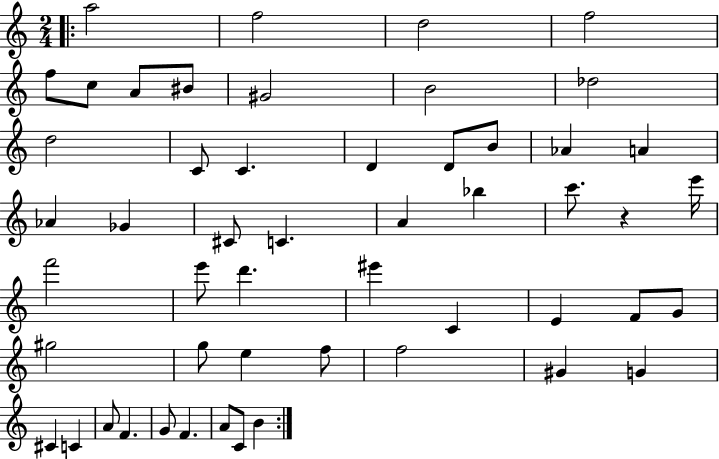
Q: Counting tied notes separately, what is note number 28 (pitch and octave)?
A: F6